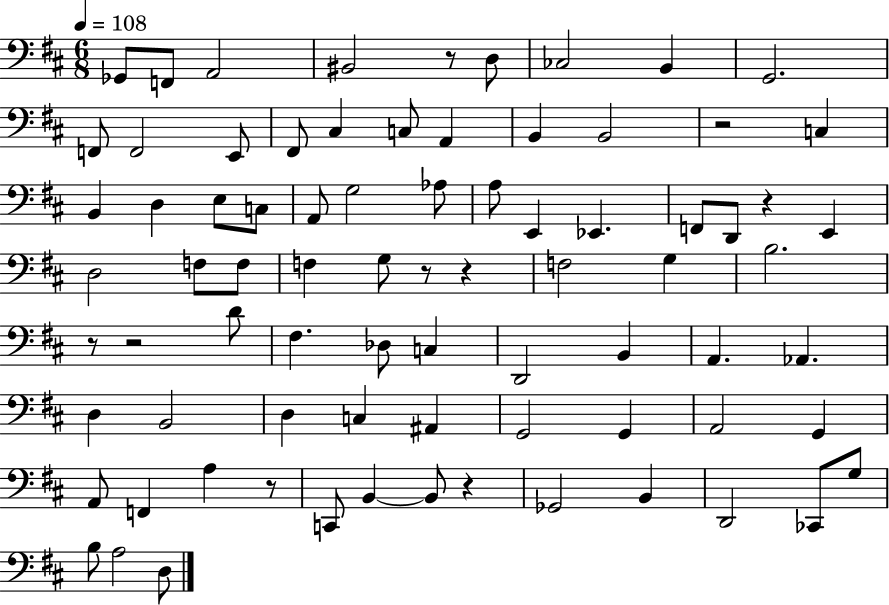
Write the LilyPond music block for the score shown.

{
  \clef bass
  \numericTimeSignature
  \time 6/8
  \key d \major
  \tempo 4 = 108
  ges,8 f,8 a,2 | bis,2 r8 d8 | ces2 b,4 | g,2. | \break f,8 f,2 e,8 | fis,8 cis4 c8 a,4 | b,4 b,2 | r2 c4 | \break b,4 d4 e8 c8 | a,8 g2 aes8 | a8 e,4 ees,4. | f,8 d,8 r4 e,4 | \break d2 f8 f8 | f4 g8 r8 r4 | f2 g4 | b2. | \break r8 r2 d'8 | fis4. des8 c4 | d,2 b,4 | a,4. aes,4. | \break d4 b,2 | d4 c4 ais,4 | g,2 g,4 | a,2 g,4 | \break a,8 f,4 a4 r8 | c,8 b,4~ b,8 r4 | ges,2 b,4 | d,2 ces,8 g8 | \break b8 a2 d8 | \bar "|."
}